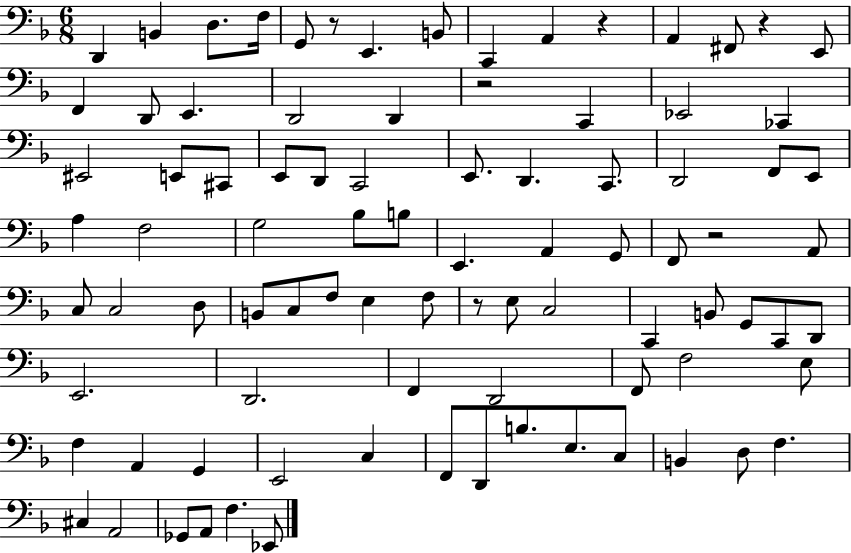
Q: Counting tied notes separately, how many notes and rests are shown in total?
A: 89